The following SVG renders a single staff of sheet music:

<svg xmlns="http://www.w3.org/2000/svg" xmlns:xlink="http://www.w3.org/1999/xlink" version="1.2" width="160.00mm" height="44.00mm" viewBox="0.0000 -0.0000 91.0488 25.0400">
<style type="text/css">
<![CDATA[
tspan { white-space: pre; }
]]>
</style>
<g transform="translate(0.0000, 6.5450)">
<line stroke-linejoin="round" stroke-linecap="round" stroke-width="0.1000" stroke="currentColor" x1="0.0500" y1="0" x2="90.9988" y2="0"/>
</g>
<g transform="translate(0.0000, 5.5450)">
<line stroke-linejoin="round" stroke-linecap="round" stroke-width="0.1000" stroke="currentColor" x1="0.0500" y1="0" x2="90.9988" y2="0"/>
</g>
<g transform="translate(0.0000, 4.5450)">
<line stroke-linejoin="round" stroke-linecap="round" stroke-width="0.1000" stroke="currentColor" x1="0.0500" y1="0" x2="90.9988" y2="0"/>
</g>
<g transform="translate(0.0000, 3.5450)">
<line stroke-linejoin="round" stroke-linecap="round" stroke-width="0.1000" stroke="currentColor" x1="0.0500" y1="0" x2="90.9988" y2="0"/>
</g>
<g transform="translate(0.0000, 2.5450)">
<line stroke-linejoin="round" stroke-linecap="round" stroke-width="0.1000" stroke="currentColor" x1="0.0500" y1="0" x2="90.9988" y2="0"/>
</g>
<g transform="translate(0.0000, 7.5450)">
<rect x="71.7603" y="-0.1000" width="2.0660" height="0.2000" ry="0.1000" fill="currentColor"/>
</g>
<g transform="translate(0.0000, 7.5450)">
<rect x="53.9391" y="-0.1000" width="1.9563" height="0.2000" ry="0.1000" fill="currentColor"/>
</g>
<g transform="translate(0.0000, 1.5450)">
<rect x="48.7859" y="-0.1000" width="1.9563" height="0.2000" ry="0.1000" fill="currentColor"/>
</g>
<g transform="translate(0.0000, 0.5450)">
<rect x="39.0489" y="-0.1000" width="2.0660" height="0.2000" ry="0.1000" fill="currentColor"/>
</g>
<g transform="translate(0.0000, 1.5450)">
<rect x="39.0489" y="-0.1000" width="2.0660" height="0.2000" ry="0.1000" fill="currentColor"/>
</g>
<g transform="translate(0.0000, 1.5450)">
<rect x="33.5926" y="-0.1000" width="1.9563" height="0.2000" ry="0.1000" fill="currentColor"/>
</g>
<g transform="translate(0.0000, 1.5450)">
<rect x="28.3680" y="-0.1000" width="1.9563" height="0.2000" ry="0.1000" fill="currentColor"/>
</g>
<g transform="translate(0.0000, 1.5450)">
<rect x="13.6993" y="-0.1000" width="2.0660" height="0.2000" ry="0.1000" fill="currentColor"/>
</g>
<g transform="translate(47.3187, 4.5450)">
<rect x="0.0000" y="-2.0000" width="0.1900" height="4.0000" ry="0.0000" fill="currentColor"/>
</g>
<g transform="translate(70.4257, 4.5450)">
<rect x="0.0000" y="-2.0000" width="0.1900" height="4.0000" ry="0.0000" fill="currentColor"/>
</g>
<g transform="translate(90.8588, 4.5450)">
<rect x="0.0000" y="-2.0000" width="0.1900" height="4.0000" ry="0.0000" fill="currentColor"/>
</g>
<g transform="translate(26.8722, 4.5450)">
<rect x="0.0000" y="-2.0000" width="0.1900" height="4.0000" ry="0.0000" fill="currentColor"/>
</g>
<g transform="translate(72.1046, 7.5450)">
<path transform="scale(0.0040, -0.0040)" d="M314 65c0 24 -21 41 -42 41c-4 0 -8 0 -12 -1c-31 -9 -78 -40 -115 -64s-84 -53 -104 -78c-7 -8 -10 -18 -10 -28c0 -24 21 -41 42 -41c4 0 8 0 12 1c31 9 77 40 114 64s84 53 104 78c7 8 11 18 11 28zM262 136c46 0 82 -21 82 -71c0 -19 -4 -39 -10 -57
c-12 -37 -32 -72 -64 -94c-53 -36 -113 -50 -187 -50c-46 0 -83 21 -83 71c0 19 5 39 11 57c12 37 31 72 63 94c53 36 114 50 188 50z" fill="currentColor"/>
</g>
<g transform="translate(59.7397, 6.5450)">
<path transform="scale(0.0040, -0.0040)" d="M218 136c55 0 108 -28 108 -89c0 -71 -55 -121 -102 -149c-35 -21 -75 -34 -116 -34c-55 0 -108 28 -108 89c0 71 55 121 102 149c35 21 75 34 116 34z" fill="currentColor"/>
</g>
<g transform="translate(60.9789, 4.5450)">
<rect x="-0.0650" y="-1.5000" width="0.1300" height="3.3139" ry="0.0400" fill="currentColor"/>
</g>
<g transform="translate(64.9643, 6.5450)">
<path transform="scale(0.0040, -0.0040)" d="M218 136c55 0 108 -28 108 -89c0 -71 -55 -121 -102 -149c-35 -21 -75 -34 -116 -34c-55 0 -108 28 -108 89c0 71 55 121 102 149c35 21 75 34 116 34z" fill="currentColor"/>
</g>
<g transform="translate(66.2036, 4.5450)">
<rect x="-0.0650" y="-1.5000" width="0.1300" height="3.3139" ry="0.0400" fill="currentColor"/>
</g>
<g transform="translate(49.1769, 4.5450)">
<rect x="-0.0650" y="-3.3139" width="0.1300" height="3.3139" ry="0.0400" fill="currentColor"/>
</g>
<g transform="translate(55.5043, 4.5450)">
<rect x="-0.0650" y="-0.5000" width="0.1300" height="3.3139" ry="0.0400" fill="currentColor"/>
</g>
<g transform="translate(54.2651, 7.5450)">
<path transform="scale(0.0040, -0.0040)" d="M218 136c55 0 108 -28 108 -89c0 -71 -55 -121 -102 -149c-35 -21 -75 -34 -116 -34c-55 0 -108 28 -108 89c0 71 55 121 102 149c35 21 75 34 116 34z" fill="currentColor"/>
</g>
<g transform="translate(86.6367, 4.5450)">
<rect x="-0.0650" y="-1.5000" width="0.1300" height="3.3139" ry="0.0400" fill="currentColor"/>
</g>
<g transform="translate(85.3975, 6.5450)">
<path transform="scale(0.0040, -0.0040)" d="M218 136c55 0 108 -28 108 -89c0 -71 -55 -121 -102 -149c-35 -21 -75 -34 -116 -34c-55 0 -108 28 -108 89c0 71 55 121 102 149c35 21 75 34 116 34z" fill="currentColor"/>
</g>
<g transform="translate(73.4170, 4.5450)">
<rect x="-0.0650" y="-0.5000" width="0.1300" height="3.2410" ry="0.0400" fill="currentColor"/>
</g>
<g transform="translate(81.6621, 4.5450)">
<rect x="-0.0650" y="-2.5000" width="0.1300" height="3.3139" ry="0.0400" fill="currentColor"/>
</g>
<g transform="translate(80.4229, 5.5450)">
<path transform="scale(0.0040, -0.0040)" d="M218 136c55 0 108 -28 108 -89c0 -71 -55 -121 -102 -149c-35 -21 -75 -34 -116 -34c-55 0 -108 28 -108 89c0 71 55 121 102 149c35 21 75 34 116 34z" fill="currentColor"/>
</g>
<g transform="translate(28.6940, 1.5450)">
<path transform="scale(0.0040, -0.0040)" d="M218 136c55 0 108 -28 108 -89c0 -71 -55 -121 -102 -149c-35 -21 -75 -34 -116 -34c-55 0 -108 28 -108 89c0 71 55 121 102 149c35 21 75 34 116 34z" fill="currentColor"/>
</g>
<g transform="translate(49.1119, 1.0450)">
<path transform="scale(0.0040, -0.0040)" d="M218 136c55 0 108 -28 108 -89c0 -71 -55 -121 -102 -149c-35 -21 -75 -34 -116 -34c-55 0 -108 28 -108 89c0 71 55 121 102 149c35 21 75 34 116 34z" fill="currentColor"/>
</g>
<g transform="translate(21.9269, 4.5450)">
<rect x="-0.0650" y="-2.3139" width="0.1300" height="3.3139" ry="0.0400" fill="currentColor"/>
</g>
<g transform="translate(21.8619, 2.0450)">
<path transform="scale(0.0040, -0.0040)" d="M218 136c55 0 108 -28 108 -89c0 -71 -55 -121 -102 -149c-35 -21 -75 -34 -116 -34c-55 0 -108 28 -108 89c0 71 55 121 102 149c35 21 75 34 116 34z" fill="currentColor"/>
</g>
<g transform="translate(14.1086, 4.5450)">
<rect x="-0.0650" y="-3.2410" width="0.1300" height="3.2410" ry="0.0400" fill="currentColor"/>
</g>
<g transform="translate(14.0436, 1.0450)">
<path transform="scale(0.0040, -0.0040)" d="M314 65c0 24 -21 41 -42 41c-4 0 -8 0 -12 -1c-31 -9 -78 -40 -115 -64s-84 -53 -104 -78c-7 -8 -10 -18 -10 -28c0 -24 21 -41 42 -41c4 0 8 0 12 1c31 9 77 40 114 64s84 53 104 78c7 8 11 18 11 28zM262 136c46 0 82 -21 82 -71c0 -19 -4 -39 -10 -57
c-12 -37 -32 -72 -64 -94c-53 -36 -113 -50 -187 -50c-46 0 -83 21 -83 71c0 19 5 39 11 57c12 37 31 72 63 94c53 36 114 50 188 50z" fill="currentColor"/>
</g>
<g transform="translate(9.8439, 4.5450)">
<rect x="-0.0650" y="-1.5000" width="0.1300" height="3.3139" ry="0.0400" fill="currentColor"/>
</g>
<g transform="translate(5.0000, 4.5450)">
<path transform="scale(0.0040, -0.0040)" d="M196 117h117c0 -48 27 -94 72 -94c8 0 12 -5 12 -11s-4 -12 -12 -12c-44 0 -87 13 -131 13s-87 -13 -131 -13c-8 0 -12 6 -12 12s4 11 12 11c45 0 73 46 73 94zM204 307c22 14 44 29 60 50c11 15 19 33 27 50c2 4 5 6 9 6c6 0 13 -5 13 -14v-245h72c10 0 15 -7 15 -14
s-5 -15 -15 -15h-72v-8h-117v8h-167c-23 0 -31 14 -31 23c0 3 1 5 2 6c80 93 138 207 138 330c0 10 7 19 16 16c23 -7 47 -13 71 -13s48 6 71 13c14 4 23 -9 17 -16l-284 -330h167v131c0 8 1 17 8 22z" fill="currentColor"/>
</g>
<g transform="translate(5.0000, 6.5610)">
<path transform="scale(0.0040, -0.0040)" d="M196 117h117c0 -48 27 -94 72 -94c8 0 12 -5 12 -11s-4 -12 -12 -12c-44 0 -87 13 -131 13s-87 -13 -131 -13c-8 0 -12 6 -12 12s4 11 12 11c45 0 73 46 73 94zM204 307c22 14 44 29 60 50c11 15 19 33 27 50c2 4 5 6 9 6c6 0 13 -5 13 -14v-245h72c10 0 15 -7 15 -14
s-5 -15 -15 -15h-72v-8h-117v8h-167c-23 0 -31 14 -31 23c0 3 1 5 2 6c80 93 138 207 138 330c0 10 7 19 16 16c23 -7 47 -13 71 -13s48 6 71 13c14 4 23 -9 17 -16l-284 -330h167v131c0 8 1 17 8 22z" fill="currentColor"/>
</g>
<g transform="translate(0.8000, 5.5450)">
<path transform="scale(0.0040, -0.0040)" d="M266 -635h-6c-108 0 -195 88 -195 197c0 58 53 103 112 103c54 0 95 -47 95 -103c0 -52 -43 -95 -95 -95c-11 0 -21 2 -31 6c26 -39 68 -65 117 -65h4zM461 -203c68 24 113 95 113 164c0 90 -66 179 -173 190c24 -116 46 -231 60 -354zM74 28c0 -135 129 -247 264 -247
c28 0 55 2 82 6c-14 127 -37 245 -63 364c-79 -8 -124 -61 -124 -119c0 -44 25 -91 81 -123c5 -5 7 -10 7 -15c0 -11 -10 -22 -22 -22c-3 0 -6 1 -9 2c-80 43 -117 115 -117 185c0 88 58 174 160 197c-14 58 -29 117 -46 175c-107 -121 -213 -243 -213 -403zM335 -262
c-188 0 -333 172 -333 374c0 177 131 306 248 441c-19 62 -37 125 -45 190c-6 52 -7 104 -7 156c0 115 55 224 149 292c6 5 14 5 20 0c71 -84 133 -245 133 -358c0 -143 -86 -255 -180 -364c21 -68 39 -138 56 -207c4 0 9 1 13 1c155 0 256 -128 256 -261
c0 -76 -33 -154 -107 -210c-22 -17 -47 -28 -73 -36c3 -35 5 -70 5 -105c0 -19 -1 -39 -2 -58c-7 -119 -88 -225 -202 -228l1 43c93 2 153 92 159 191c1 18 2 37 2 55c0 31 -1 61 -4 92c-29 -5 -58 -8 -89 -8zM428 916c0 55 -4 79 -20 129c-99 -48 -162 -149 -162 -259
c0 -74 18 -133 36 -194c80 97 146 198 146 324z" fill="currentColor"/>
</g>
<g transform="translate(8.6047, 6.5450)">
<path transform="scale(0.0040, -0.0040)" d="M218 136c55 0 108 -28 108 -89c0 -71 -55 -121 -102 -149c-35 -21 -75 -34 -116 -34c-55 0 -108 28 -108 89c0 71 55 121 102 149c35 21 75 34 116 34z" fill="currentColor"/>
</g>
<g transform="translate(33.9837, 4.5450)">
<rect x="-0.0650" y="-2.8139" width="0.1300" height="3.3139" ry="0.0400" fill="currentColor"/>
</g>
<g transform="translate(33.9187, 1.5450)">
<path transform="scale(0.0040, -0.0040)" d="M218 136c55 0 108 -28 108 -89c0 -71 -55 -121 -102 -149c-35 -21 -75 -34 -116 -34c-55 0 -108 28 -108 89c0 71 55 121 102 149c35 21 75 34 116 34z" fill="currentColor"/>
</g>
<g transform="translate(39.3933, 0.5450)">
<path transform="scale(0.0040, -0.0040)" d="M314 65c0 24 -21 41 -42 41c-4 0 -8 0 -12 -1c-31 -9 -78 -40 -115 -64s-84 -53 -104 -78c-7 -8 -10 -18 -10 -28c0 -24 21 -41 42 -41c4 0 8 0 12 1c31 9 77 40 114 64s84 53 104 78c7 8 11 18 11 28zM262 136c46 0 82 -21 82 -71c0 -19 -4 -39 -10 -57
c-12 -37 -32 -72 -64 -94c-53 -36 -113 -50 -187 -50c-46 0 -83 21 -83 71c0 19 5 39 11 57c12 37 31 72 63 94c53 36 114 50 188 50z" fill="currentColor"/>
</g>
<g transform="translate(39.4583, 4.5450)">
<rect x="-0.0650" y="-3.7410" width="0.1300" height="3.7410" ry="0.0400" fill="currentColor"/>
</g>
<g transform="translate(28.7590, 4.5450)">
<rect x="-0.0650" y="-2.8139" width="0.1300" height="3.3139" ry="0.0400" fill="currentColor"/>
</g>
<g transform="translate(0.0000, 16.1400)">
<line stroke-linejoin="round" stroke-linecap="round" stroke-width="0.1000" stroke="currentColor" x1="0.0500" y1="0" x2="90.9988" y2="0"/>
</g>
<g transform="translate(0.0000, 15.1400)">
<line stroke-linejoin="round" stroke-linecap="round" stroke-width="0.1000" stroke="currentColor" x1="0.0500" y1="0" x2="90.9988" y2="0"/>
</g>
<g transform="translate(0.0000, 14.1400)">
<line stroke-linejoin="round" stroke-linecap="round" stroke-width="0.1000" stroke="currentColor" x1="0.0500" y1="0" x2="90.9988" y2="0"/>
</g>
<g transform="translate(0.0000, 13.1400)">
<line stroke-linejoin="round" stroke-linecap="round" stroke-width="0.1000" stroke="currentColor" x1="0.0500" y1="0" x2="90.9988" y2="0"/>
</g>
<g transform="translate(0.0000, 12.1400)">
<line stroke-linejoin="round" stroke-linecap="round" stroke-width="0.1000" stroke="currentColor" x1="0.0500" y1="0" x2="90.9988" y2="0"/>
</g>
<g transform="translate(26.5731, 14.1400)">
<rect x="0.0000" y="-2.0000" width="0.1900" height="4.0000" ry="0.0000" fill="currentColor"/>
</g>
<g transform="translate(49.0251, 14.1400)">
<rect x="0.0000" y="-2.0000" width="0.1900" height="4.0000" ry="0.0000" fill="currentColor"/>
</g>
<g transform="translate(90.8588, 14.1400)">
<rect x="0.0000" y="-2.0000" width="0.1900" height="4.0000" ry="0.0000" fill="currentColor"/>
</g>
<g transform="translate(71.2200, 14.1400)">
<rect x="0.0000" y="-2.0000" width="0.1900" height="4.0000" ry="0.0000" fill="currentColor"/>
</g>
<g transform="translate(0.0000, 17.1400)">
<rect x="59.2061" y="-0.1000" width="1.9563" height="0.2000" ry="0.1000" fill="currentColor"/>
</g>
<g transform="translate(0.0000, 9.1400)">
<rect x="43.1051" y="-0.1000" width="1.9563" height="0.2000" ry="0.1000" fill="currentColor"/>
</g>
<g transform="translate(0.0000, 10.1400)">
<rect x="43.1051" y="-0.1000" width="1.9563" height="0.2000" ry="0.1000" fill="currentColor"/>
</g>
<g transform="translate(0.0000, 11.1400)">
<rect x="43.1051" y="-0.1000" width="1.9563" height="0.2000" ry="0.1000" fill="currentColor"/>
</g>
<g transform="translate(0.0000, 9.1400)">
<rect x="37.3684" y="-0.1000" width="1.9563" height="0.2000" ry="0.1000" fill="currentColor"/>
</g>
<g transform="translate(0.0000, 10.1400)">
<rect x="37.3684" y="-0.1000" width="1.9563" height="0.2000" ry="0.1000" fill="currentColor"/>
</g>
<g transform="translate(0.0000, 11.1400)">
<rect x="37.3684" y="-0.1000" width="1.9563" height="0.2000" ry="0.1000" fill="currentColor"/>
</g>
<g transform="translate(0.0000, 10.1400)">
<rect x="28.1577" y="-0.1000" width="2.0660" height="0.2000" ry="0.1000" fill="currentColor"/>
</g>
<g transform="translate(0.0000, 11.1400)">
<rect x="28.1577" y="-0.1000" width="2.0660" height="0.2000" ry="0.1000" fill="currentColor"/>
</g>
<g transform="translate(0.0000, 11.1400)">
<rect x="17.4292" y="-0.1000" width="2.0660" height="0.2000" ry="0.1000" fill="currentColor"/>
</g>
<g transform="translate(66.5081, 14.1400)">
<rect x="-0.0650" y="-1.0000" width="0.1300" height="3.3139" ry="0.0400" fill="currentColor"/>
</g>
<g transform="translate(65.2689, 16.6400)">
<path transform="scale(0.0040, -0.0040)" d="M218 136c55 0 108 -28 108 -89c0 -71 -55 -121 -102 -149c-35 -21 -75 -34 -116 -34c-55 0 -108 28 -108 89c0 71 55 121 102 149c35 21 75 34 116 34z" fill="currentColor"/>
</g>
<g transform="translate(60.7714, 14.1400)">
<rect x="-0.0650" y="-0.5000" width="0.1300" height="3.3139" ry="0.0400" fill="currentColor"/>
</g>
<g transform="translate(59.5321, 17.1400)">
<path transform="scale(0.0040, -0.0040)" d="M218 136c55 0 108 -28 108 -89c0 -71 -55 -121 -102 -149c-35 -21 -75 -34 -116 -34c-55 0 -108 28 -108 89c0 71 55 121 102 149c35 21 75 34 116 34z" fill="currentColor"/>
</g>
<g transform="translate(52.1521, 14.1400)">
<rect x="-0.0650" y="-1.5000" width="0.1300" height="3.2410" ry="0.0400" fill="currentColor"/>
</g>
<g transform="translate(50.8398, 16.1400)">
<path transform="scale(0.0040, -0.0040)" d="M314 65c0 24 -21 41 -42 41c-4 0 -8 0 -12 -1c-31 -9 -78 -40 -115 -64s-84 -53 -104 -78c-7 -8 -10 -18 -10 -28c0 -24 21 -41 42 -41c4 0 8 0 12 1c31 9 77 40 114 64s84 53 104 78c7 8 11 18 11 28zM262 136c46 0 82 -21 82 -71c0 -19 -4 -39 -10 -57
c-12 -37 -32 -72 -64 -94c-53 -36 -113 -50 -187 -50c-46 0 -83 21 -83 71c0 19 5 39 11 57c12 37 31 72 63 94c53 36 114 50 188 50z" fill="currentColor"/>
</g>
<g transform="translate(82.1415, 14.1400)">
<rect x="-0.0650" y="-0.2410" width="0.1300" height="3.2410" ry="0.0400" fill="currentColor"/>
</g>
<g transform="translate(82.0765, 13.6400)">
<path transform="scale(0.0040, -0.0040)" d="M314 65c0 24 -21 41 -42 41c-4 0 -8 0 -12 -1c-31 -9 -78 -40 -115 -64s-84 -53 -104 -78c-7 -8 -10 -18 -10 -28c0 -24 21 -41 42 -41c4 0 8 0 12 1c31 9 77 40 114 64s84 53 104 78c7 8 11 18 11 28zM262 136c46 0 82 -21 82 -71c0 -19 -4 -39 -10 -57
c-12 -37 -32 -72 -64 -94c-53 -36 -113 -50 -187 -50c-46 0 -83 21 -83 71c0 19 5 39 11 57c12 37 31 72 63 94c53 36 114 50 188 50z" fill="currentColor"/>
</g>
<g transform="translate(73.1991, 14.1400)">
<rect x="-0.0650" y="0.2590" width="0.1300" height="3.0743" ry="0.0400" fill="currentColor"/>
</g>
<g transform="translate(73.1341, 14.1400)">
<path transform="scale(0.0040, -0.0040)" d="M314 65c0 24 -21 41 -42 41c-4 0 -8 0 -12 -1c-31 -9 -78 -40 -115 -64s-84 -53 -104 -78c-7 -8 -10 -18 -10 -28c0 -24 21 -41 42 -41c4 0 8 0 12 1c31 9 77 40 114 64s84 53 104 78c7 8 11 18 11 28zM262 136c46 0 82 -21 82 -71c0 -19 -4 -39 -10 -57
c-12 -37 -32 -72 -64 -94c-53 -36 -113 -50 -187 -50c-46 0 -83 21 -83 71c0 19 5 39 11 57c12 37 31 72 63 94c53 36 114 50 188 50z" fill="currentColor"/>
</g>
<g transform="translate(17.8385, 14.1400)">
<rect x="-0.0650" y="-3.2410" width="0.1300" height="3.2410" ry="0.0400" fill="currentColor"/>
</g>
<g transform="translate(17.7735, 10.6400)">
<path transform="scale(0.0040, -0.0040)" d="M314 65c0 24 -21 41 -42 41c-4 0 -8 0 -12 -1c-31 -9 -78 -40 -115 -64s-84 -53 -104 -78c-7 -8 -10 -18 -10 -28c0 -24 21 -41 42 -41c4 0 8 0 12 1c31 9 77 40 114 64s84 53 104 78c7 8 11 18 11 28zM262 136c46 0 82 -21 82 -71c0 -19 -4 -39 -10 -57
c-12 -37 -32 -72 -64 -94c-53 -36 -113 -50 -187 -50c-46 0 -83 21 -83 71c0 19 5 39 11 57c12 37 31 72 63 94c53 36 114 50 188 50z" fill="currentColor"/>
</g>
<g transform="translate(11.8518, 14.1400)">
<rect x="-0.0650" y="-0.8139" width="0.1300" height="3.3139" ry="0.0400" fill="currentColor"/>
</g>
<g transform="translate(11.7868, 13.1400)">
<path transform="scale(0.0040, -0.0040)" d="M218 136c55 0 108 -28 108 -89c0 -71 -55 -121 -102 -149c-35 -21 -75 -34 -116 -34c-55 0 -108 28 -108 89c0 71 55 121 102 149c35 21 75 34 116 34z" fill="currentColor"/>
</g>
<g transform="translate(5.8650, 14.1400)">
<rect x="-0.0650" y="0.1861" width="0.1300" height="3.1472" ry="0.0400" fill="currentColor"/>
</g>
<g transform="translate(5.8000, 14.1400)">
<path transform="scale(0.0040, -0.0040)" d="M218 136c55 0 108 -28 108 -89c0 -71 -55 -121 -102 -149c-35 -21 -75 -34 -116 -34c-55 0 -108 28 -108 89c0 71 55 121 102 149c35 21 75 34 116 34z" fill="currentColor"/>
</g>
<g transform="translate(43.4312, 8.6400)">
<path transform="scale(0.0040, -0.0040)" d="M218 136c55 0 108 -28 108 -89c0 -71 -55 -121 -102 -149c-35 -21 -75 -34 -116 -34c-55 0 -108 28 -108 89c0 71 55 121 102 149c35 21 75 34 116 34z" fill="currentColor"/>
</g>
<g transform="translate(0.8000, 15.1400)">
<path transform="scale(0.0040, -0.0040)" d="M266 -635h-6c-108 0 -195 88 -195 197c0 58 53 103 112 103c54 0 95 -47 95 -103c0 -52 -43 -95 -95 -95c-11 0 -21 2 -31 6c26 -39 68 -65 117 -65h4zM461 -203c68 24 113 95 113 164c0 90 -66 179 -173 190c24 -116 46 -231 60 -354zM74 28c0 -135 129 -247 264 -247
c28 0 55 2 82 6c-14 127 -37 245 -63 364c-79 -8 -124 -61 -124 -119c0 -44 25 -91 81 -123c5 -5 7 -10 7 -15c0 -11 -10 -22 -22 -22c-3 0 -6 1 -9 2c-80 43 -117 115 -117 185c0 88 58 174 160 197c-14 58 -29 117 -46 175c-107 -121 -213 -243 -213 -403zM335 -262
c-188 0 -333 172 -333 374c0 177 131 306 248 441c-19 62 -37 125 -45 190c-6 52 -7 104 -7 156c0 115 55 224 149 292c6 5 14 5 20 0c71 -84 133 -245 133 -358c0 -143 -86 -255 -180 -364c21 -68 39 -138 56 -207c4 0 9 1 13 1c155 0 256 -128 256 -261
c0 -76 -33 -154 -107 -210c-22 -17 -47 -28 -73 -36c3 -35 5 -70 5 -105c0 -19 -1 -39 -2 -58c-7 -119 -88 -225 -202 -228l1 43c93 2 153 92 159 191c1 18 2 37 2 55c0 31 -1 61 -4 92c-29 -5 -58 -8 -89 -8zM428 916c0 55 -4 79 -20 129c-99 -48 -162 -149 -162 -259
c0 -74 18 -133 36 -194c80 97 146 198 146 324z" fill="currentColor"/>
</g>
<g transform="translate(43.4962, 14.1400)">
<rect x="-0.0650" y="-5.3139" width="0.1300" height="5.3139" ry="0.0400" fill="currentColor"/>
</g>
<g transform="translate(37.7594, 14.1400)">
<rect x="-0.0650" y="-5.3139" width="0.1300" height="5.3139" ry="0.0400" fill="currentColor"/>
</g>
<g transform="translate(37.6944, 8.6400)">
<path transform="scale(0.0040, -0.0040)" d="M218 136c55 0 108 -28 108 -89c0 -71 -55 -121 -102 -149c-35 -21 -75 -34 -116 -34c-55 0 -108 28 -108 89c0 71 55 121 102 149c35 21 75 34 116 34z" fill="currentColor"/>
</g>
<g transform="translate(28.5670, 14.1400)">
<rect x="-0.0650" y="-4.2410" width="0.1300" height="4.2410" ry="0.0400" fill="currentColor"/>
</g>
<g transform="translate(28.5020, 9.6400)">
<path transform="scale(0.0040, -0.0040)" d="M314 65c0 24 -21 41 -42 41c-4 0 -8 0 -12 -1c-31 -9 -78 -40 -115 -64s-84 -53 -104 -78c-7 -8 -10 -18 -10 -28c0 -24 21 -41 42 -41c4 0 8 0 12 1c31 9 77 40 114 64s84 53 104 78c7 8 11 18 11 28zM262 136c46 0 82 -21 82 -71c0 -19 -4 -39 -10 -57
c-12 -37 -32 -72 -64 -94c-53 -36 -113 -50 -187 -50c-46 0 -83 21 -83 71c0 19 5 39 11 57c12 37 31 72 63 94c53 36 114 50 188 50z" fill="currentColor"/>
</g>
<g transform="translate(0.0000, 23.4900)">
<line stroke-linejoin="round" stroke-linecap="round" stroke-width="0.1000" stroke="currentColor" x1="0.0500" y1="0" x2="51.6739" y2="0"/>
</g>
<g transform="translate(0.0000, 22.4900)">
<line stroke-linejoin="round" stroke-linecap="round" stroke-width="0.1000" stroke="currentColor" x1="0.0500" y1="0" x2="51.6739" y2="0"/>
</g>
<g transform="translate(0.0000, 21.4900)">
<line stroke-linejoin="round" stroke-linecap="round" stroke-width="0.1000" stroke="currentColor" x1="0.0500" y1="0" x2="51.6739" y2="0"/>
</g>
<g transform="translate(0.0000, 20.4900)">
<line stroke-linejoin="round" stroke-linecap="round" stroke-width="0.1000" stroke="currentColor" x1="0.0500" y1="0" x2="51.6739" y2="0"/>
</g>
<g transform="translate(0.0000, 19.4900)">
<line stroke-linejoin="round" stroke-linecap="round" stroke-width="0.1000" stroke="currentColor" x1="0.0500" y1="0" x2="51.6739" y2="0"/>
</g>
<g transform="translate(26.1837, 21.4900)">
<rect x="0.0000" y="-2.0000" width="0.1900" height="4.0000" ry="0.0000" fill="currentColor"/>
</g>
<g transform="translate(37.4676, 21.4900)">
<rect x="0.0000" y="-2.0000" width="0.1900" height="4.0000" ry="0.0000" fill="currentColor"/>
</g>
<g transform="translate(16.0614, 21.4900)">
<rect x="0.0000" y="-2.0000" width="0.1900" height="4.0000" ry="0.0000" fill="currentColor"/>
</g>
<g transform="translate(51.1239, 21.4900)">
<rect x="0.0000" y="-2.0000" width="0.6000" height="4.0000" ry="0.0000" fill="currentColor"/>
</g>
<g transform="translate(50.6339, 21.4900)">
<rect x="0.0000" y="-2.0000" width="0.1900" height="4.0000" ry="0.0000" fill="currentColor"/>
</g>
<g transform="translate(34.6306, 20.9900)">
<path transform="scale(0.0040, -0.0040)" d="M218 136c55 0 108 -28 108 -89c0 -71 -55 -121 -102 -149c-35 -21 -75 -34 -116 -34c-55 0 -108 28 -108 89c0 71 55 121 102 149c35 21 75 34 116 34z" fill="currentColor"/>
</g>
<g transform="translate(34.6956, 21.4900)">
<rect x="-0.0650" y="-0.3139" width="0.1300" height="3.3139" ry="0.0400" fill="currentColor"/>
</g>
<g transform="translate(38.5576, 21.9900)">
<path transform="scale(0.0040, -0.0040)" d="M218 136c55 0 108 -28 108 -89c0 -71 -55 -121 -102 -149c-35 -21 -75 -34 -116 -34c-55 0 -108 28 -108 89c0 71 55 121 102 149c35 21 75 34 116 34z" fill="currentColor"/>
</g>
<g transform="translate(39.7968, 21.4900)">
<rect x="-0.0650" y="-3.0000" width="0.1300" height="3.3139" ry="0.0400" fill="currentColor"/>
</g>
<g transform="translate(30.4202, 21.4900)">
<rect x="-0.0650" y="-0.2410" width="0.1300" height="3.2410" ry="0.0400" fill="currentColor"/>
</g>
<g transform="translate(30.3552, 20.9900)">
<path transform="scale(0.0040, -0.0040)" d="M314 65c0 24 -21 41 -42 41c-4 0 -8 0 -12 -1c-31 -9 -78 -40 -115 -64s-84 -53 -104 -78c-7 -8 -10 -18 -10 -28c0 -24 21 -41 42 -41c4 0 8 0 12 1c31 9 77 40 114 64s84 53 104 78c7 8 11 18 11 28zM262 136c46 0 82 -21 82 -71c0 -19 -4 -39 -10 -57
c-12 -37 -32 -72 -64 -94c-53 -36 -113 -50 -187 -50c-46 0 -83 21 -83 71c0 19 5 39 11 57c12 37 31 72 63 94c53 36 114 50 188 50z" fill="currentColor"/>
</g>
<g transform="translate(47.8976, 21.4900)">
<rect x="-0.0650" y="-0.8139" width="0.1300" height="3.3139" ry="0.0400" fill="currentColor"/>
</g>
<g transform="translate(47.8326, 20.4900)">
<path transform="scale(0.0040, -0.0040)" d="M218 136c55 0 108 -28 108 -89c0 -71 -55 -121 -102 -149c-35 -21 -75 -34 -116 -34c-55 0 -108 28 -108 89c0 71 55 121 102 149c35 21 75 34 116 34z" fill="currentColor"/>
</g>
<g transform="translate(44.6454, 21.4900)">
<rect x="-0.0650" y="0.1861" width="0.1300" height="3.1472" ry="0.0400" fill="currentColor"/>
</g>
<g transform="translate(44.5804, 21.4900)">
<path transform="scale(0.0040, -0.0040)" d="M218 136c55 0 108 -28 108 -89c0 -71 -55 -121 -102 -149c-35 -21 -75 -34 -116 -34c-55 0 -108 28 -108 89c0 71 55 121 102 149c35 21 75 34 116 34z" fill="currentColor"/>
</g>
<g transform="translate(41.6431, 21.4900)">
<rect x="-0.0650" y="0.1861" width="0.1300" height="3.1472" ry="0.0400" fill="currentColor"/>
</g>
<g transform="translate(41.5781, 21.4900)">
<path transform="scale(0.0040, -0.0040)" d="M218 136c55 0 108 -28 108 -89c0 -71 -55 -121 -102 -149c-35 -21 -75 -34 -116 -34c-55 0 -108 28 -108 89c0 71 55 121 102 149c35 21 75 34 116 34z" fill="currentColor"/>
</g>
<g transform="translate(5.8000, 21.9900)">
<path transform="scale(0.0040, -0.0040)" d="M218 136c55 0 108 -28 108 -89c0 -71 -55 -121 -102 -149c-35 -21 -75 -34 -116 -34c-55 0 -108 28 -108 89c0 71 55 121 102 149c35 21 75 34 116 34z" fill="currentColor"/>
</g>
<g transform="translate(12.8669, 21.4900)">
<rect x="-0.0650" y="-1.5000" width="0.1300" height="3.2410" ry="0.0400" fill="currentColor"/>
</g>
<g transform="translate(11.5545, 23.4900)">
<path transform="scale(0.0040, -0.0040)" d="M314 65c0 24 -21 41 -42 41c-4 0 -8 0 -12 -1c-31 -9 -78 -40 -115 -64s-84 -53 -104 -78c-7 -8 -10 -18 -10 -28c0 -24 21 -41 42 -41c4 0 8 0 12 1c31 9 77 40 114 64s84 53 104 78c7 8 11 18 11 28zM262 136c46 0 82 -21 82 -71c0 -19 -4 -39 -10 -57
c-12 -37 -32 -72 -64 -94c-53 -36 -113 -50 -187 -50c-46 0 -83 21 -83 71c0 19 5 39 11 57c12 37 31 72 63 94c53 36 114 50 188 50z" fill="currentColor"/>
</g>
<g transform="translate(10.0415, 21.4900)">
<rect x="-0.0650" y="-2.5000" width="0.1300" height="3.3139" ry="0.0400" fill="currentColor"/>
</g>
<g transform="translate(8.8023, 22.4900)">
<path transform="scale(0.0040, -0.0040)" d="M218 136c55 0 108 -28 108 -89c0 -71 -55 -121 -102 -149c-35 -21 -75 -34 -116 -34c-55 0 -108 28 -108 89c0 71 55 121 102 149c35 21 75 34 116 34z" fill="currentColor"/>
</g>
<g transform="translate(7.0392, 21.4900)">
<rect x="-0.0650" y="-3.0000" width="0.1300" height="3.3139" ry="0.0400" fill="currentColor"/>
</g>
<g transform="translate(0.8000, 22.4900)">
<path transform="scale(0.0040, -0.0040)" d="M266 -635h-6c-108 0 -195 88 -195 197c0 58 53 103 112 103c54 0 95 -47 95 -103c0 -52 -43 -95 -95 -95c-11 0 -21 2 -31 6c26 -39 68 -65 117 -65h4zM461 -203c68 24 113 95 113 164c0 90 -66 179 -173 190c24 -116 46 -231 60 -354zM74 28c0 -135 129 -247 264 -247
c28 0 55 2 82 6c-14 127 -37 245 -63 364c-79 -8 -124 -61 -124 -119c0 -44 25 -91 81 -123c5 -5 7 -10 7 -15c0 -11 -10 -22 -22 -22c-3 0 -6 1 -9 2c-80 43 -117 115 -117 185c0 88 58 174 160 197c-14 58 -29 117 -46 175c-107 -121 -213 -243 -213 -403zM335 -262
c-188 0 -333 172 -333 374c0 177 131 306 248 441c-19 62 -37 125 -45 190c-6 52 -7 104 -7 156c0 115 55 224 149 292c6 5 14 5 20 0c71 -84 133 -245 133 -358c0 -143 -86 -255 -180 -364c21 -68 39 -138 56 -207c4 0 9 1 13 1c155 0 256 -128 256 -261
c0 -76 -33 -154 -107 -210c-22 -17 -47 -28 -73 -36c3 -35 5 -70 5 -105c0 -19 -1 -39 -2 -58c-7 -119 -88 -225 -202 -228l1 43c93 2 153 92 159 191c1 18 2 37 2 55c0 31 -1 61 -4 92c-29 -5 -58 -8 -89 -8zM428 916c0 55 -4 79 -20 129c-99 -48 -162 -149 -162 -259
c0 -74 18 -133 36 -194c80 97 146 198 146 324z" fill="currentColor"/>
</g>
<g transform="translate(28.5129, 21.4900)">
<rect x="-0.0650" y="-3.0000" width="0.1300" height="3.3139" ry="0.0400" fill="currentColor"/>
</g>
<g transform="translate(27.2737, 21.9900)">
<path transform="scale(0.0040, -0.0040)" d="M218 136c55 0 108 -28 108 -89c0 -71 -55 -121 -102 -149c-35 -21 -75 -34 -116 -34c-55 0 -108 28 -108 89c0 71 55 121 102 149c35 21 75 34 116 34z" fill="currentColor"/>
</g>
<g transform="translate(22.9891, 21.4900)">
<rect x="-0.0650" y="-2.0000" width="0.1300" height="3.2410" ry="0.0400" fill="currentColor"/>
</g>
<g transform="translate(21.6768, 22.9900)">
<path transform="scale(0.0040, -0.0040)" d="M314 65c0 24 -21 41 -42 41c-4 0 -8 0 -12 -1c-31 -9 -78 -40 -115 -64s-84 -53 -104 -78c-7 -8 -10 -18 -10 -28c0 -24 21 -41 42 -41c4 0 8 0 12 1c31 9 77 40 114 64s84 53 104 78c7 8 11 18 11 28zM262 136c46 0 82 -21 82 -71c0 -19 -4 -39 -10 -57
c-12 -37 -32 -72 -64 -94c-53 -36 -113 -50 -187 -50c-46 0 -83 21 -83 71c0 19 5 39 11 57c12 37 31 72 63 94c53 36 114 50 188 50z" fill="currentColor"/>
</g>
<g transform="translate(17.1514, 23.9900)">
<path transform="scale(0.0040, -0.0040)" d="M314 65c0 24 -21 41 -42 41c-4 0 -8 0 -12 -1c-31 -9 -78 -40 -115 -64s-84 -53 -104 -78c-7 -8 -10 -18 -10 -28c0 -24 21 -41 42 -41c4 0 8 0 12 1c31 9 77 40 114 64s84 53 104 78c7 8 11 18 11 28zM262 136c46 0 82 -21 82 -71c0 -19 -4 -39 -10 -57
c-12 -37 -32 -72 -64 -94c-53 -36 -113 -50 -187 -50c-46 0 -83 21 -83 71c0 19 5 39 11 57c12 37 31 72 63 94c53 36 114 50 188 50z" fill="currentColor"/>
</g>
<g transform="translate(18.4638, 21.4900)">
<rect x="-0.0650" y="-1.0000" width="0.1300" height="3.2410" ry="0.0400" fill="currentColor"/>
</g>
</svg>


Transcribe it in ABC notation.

X:1
T:
M:4/4
L:1/8
K:C
E2 b4 g2 | a2 a2 c'4 | b2 C2 E2 E2 | C4 G2 E2 |
B2 d2 b4 | d'4 f'2 f'2 | E4 C2 D2 | B4 c4 |
A2 G2 E4 | D4 F4 | A2 c4 c2 | A2 B2 B2 d2 |]